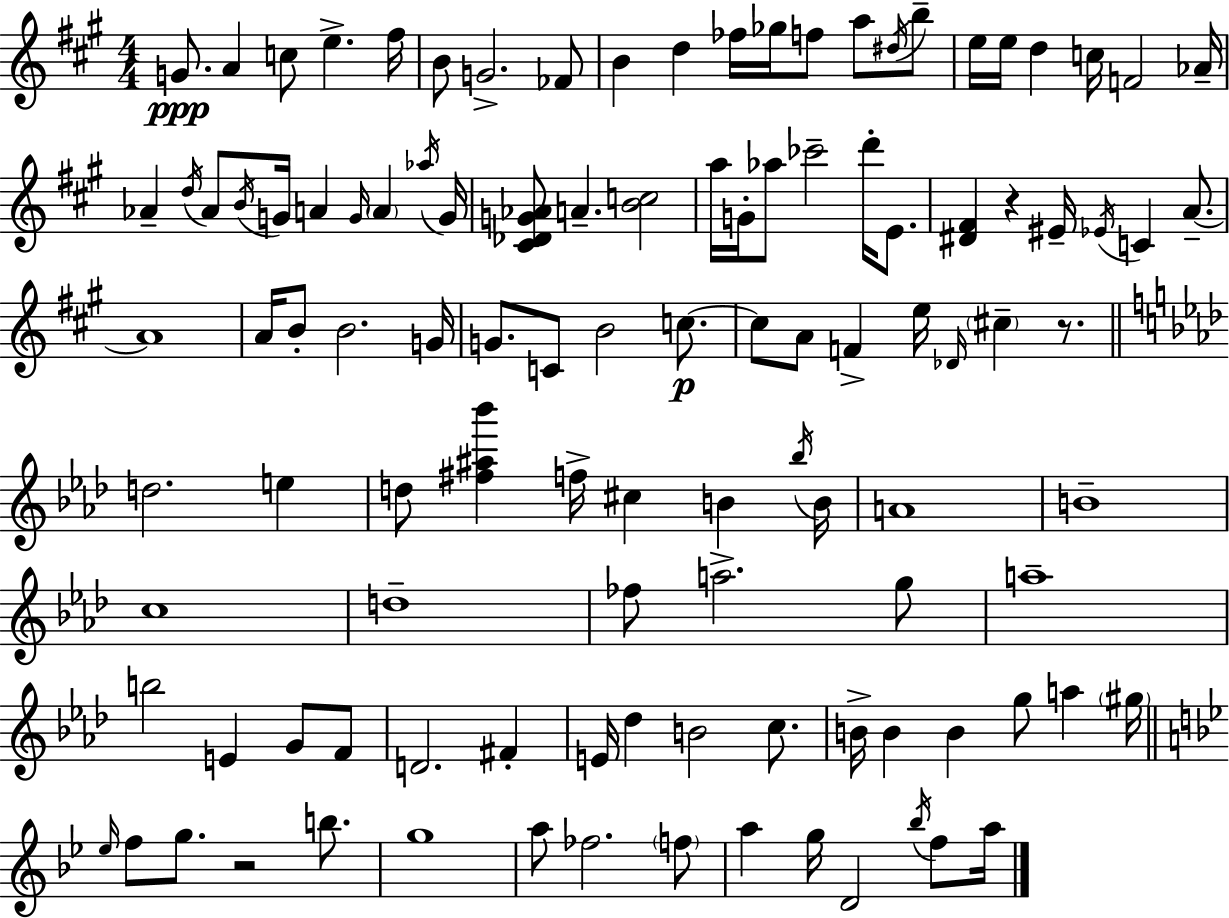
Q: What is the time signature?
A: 4/4